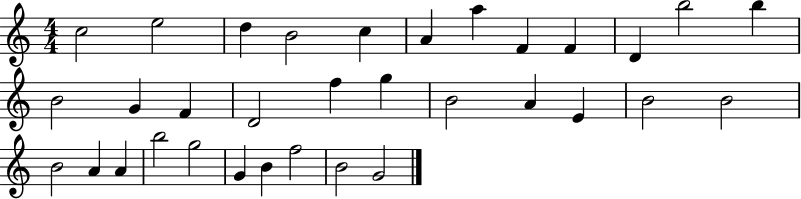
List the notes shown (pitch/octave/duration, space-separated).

C5/h E5/h D5/q B4/h C5/q A4/q A5/q F4/q F4/q D4/q B5/h B5/q B4/h G4/q F4/q D4/h F5/q G5/q B4/h A4/q E4/q B4/h B4/h B4/h A4/q A4/q B5/h G5/h G4/q B4/q F5/h B4/h G4/h